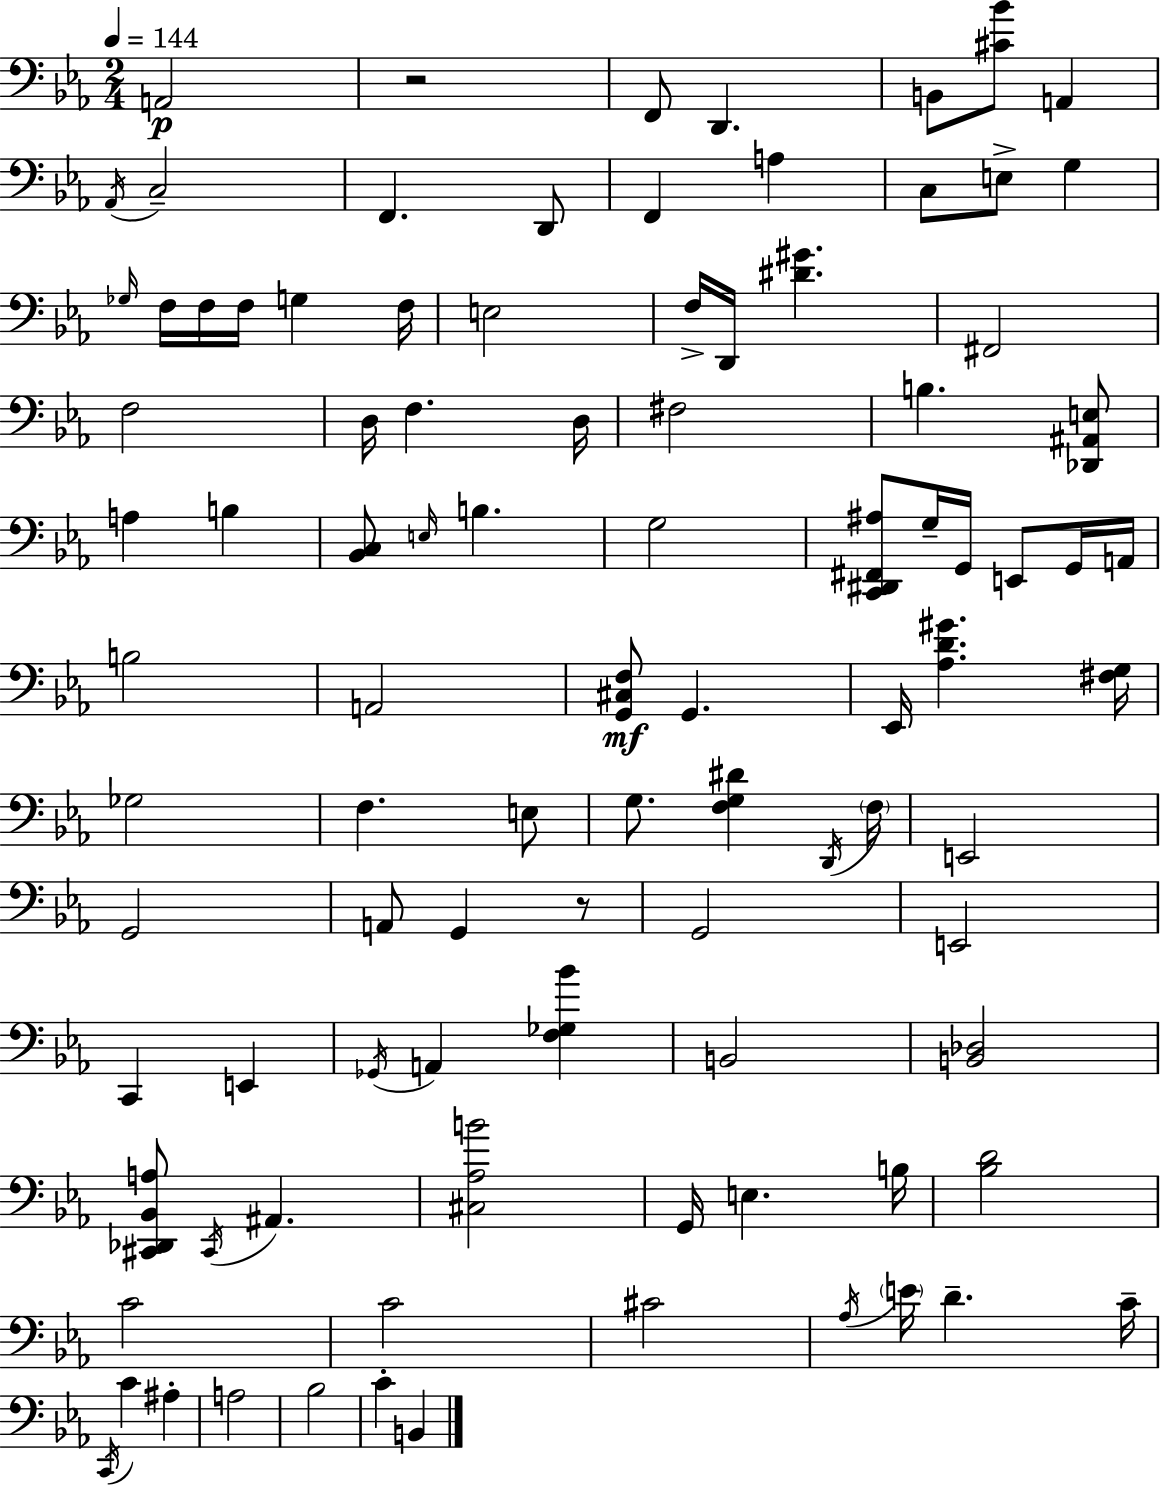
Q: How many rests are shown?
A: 2